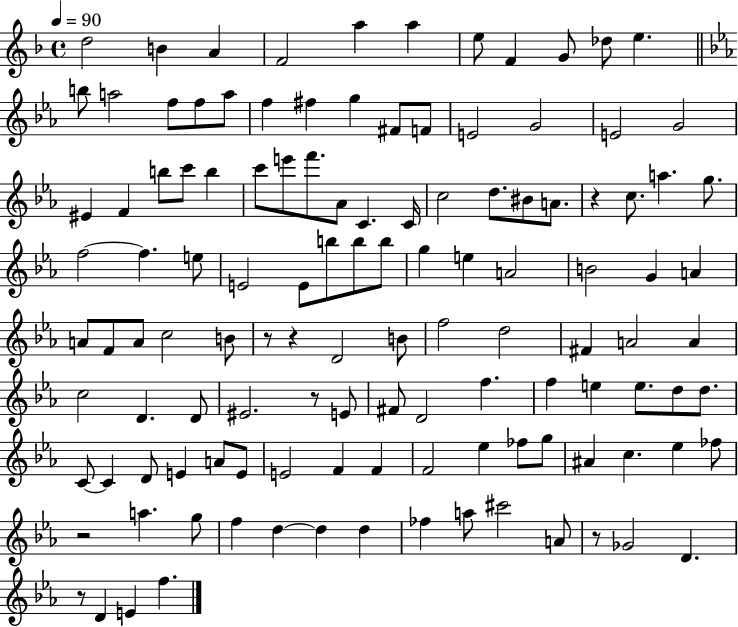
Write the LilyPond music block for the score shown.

{
  \clef treble
  \time 4/4
  \defaultTimeSignature
  \key f \major
  \tempo 4 = 90
  d''2 b'4 a'4 | f'2 a''4 a''4 | e''8 f'4 g'8 des''8 e''4. | \bar "||" \break \key ees \major b''8 a''2 f''8 f''8 a''8 | f''4 fis''4 g''4 fis'8 f'8 | e'2 g'2 | e'2 g'2 | \break eis'4 f'4 b''8 c'''8 b''4 | c'''8 e'''8 f'''8. aes'8 c'4. c'16 | c''2 d''8. bis'8 a'8. | r4 c''8. a''4. g''8. | \break f''2~ f''4. e''8 | e'2 e'8 b''8 b''8 b''8 | g''4 e''4 a'2 | b'2 g'4 a'4 | \break a'8 f'8 a'8 c''2 b'8 | r8 r4 d'2 b'8 | f''2 d''2 | fis'4 a'2 a'4 | \break c''2 d'4. d'8 | eis'2. r8 e'8 | fis'8 d'2 f''4. | f''4 e''4 e''8. d''8 d''8. | \break c'8~ c'4 d'8 e'4 a'8 e'8 | e'2 f'4 f'4 | f'2 ees''4 fes''8 g''8 | ais'4 c''4. ees''4 fes''8 | \break r2 a''4. g''8 | f''4 d''4~ d''4 d''4 | fes''4 a''8 cis'''2 a'8 | r8 ges'2 d'4. | \break r8 d'4 e'4 f''4. | \bar "|."
}